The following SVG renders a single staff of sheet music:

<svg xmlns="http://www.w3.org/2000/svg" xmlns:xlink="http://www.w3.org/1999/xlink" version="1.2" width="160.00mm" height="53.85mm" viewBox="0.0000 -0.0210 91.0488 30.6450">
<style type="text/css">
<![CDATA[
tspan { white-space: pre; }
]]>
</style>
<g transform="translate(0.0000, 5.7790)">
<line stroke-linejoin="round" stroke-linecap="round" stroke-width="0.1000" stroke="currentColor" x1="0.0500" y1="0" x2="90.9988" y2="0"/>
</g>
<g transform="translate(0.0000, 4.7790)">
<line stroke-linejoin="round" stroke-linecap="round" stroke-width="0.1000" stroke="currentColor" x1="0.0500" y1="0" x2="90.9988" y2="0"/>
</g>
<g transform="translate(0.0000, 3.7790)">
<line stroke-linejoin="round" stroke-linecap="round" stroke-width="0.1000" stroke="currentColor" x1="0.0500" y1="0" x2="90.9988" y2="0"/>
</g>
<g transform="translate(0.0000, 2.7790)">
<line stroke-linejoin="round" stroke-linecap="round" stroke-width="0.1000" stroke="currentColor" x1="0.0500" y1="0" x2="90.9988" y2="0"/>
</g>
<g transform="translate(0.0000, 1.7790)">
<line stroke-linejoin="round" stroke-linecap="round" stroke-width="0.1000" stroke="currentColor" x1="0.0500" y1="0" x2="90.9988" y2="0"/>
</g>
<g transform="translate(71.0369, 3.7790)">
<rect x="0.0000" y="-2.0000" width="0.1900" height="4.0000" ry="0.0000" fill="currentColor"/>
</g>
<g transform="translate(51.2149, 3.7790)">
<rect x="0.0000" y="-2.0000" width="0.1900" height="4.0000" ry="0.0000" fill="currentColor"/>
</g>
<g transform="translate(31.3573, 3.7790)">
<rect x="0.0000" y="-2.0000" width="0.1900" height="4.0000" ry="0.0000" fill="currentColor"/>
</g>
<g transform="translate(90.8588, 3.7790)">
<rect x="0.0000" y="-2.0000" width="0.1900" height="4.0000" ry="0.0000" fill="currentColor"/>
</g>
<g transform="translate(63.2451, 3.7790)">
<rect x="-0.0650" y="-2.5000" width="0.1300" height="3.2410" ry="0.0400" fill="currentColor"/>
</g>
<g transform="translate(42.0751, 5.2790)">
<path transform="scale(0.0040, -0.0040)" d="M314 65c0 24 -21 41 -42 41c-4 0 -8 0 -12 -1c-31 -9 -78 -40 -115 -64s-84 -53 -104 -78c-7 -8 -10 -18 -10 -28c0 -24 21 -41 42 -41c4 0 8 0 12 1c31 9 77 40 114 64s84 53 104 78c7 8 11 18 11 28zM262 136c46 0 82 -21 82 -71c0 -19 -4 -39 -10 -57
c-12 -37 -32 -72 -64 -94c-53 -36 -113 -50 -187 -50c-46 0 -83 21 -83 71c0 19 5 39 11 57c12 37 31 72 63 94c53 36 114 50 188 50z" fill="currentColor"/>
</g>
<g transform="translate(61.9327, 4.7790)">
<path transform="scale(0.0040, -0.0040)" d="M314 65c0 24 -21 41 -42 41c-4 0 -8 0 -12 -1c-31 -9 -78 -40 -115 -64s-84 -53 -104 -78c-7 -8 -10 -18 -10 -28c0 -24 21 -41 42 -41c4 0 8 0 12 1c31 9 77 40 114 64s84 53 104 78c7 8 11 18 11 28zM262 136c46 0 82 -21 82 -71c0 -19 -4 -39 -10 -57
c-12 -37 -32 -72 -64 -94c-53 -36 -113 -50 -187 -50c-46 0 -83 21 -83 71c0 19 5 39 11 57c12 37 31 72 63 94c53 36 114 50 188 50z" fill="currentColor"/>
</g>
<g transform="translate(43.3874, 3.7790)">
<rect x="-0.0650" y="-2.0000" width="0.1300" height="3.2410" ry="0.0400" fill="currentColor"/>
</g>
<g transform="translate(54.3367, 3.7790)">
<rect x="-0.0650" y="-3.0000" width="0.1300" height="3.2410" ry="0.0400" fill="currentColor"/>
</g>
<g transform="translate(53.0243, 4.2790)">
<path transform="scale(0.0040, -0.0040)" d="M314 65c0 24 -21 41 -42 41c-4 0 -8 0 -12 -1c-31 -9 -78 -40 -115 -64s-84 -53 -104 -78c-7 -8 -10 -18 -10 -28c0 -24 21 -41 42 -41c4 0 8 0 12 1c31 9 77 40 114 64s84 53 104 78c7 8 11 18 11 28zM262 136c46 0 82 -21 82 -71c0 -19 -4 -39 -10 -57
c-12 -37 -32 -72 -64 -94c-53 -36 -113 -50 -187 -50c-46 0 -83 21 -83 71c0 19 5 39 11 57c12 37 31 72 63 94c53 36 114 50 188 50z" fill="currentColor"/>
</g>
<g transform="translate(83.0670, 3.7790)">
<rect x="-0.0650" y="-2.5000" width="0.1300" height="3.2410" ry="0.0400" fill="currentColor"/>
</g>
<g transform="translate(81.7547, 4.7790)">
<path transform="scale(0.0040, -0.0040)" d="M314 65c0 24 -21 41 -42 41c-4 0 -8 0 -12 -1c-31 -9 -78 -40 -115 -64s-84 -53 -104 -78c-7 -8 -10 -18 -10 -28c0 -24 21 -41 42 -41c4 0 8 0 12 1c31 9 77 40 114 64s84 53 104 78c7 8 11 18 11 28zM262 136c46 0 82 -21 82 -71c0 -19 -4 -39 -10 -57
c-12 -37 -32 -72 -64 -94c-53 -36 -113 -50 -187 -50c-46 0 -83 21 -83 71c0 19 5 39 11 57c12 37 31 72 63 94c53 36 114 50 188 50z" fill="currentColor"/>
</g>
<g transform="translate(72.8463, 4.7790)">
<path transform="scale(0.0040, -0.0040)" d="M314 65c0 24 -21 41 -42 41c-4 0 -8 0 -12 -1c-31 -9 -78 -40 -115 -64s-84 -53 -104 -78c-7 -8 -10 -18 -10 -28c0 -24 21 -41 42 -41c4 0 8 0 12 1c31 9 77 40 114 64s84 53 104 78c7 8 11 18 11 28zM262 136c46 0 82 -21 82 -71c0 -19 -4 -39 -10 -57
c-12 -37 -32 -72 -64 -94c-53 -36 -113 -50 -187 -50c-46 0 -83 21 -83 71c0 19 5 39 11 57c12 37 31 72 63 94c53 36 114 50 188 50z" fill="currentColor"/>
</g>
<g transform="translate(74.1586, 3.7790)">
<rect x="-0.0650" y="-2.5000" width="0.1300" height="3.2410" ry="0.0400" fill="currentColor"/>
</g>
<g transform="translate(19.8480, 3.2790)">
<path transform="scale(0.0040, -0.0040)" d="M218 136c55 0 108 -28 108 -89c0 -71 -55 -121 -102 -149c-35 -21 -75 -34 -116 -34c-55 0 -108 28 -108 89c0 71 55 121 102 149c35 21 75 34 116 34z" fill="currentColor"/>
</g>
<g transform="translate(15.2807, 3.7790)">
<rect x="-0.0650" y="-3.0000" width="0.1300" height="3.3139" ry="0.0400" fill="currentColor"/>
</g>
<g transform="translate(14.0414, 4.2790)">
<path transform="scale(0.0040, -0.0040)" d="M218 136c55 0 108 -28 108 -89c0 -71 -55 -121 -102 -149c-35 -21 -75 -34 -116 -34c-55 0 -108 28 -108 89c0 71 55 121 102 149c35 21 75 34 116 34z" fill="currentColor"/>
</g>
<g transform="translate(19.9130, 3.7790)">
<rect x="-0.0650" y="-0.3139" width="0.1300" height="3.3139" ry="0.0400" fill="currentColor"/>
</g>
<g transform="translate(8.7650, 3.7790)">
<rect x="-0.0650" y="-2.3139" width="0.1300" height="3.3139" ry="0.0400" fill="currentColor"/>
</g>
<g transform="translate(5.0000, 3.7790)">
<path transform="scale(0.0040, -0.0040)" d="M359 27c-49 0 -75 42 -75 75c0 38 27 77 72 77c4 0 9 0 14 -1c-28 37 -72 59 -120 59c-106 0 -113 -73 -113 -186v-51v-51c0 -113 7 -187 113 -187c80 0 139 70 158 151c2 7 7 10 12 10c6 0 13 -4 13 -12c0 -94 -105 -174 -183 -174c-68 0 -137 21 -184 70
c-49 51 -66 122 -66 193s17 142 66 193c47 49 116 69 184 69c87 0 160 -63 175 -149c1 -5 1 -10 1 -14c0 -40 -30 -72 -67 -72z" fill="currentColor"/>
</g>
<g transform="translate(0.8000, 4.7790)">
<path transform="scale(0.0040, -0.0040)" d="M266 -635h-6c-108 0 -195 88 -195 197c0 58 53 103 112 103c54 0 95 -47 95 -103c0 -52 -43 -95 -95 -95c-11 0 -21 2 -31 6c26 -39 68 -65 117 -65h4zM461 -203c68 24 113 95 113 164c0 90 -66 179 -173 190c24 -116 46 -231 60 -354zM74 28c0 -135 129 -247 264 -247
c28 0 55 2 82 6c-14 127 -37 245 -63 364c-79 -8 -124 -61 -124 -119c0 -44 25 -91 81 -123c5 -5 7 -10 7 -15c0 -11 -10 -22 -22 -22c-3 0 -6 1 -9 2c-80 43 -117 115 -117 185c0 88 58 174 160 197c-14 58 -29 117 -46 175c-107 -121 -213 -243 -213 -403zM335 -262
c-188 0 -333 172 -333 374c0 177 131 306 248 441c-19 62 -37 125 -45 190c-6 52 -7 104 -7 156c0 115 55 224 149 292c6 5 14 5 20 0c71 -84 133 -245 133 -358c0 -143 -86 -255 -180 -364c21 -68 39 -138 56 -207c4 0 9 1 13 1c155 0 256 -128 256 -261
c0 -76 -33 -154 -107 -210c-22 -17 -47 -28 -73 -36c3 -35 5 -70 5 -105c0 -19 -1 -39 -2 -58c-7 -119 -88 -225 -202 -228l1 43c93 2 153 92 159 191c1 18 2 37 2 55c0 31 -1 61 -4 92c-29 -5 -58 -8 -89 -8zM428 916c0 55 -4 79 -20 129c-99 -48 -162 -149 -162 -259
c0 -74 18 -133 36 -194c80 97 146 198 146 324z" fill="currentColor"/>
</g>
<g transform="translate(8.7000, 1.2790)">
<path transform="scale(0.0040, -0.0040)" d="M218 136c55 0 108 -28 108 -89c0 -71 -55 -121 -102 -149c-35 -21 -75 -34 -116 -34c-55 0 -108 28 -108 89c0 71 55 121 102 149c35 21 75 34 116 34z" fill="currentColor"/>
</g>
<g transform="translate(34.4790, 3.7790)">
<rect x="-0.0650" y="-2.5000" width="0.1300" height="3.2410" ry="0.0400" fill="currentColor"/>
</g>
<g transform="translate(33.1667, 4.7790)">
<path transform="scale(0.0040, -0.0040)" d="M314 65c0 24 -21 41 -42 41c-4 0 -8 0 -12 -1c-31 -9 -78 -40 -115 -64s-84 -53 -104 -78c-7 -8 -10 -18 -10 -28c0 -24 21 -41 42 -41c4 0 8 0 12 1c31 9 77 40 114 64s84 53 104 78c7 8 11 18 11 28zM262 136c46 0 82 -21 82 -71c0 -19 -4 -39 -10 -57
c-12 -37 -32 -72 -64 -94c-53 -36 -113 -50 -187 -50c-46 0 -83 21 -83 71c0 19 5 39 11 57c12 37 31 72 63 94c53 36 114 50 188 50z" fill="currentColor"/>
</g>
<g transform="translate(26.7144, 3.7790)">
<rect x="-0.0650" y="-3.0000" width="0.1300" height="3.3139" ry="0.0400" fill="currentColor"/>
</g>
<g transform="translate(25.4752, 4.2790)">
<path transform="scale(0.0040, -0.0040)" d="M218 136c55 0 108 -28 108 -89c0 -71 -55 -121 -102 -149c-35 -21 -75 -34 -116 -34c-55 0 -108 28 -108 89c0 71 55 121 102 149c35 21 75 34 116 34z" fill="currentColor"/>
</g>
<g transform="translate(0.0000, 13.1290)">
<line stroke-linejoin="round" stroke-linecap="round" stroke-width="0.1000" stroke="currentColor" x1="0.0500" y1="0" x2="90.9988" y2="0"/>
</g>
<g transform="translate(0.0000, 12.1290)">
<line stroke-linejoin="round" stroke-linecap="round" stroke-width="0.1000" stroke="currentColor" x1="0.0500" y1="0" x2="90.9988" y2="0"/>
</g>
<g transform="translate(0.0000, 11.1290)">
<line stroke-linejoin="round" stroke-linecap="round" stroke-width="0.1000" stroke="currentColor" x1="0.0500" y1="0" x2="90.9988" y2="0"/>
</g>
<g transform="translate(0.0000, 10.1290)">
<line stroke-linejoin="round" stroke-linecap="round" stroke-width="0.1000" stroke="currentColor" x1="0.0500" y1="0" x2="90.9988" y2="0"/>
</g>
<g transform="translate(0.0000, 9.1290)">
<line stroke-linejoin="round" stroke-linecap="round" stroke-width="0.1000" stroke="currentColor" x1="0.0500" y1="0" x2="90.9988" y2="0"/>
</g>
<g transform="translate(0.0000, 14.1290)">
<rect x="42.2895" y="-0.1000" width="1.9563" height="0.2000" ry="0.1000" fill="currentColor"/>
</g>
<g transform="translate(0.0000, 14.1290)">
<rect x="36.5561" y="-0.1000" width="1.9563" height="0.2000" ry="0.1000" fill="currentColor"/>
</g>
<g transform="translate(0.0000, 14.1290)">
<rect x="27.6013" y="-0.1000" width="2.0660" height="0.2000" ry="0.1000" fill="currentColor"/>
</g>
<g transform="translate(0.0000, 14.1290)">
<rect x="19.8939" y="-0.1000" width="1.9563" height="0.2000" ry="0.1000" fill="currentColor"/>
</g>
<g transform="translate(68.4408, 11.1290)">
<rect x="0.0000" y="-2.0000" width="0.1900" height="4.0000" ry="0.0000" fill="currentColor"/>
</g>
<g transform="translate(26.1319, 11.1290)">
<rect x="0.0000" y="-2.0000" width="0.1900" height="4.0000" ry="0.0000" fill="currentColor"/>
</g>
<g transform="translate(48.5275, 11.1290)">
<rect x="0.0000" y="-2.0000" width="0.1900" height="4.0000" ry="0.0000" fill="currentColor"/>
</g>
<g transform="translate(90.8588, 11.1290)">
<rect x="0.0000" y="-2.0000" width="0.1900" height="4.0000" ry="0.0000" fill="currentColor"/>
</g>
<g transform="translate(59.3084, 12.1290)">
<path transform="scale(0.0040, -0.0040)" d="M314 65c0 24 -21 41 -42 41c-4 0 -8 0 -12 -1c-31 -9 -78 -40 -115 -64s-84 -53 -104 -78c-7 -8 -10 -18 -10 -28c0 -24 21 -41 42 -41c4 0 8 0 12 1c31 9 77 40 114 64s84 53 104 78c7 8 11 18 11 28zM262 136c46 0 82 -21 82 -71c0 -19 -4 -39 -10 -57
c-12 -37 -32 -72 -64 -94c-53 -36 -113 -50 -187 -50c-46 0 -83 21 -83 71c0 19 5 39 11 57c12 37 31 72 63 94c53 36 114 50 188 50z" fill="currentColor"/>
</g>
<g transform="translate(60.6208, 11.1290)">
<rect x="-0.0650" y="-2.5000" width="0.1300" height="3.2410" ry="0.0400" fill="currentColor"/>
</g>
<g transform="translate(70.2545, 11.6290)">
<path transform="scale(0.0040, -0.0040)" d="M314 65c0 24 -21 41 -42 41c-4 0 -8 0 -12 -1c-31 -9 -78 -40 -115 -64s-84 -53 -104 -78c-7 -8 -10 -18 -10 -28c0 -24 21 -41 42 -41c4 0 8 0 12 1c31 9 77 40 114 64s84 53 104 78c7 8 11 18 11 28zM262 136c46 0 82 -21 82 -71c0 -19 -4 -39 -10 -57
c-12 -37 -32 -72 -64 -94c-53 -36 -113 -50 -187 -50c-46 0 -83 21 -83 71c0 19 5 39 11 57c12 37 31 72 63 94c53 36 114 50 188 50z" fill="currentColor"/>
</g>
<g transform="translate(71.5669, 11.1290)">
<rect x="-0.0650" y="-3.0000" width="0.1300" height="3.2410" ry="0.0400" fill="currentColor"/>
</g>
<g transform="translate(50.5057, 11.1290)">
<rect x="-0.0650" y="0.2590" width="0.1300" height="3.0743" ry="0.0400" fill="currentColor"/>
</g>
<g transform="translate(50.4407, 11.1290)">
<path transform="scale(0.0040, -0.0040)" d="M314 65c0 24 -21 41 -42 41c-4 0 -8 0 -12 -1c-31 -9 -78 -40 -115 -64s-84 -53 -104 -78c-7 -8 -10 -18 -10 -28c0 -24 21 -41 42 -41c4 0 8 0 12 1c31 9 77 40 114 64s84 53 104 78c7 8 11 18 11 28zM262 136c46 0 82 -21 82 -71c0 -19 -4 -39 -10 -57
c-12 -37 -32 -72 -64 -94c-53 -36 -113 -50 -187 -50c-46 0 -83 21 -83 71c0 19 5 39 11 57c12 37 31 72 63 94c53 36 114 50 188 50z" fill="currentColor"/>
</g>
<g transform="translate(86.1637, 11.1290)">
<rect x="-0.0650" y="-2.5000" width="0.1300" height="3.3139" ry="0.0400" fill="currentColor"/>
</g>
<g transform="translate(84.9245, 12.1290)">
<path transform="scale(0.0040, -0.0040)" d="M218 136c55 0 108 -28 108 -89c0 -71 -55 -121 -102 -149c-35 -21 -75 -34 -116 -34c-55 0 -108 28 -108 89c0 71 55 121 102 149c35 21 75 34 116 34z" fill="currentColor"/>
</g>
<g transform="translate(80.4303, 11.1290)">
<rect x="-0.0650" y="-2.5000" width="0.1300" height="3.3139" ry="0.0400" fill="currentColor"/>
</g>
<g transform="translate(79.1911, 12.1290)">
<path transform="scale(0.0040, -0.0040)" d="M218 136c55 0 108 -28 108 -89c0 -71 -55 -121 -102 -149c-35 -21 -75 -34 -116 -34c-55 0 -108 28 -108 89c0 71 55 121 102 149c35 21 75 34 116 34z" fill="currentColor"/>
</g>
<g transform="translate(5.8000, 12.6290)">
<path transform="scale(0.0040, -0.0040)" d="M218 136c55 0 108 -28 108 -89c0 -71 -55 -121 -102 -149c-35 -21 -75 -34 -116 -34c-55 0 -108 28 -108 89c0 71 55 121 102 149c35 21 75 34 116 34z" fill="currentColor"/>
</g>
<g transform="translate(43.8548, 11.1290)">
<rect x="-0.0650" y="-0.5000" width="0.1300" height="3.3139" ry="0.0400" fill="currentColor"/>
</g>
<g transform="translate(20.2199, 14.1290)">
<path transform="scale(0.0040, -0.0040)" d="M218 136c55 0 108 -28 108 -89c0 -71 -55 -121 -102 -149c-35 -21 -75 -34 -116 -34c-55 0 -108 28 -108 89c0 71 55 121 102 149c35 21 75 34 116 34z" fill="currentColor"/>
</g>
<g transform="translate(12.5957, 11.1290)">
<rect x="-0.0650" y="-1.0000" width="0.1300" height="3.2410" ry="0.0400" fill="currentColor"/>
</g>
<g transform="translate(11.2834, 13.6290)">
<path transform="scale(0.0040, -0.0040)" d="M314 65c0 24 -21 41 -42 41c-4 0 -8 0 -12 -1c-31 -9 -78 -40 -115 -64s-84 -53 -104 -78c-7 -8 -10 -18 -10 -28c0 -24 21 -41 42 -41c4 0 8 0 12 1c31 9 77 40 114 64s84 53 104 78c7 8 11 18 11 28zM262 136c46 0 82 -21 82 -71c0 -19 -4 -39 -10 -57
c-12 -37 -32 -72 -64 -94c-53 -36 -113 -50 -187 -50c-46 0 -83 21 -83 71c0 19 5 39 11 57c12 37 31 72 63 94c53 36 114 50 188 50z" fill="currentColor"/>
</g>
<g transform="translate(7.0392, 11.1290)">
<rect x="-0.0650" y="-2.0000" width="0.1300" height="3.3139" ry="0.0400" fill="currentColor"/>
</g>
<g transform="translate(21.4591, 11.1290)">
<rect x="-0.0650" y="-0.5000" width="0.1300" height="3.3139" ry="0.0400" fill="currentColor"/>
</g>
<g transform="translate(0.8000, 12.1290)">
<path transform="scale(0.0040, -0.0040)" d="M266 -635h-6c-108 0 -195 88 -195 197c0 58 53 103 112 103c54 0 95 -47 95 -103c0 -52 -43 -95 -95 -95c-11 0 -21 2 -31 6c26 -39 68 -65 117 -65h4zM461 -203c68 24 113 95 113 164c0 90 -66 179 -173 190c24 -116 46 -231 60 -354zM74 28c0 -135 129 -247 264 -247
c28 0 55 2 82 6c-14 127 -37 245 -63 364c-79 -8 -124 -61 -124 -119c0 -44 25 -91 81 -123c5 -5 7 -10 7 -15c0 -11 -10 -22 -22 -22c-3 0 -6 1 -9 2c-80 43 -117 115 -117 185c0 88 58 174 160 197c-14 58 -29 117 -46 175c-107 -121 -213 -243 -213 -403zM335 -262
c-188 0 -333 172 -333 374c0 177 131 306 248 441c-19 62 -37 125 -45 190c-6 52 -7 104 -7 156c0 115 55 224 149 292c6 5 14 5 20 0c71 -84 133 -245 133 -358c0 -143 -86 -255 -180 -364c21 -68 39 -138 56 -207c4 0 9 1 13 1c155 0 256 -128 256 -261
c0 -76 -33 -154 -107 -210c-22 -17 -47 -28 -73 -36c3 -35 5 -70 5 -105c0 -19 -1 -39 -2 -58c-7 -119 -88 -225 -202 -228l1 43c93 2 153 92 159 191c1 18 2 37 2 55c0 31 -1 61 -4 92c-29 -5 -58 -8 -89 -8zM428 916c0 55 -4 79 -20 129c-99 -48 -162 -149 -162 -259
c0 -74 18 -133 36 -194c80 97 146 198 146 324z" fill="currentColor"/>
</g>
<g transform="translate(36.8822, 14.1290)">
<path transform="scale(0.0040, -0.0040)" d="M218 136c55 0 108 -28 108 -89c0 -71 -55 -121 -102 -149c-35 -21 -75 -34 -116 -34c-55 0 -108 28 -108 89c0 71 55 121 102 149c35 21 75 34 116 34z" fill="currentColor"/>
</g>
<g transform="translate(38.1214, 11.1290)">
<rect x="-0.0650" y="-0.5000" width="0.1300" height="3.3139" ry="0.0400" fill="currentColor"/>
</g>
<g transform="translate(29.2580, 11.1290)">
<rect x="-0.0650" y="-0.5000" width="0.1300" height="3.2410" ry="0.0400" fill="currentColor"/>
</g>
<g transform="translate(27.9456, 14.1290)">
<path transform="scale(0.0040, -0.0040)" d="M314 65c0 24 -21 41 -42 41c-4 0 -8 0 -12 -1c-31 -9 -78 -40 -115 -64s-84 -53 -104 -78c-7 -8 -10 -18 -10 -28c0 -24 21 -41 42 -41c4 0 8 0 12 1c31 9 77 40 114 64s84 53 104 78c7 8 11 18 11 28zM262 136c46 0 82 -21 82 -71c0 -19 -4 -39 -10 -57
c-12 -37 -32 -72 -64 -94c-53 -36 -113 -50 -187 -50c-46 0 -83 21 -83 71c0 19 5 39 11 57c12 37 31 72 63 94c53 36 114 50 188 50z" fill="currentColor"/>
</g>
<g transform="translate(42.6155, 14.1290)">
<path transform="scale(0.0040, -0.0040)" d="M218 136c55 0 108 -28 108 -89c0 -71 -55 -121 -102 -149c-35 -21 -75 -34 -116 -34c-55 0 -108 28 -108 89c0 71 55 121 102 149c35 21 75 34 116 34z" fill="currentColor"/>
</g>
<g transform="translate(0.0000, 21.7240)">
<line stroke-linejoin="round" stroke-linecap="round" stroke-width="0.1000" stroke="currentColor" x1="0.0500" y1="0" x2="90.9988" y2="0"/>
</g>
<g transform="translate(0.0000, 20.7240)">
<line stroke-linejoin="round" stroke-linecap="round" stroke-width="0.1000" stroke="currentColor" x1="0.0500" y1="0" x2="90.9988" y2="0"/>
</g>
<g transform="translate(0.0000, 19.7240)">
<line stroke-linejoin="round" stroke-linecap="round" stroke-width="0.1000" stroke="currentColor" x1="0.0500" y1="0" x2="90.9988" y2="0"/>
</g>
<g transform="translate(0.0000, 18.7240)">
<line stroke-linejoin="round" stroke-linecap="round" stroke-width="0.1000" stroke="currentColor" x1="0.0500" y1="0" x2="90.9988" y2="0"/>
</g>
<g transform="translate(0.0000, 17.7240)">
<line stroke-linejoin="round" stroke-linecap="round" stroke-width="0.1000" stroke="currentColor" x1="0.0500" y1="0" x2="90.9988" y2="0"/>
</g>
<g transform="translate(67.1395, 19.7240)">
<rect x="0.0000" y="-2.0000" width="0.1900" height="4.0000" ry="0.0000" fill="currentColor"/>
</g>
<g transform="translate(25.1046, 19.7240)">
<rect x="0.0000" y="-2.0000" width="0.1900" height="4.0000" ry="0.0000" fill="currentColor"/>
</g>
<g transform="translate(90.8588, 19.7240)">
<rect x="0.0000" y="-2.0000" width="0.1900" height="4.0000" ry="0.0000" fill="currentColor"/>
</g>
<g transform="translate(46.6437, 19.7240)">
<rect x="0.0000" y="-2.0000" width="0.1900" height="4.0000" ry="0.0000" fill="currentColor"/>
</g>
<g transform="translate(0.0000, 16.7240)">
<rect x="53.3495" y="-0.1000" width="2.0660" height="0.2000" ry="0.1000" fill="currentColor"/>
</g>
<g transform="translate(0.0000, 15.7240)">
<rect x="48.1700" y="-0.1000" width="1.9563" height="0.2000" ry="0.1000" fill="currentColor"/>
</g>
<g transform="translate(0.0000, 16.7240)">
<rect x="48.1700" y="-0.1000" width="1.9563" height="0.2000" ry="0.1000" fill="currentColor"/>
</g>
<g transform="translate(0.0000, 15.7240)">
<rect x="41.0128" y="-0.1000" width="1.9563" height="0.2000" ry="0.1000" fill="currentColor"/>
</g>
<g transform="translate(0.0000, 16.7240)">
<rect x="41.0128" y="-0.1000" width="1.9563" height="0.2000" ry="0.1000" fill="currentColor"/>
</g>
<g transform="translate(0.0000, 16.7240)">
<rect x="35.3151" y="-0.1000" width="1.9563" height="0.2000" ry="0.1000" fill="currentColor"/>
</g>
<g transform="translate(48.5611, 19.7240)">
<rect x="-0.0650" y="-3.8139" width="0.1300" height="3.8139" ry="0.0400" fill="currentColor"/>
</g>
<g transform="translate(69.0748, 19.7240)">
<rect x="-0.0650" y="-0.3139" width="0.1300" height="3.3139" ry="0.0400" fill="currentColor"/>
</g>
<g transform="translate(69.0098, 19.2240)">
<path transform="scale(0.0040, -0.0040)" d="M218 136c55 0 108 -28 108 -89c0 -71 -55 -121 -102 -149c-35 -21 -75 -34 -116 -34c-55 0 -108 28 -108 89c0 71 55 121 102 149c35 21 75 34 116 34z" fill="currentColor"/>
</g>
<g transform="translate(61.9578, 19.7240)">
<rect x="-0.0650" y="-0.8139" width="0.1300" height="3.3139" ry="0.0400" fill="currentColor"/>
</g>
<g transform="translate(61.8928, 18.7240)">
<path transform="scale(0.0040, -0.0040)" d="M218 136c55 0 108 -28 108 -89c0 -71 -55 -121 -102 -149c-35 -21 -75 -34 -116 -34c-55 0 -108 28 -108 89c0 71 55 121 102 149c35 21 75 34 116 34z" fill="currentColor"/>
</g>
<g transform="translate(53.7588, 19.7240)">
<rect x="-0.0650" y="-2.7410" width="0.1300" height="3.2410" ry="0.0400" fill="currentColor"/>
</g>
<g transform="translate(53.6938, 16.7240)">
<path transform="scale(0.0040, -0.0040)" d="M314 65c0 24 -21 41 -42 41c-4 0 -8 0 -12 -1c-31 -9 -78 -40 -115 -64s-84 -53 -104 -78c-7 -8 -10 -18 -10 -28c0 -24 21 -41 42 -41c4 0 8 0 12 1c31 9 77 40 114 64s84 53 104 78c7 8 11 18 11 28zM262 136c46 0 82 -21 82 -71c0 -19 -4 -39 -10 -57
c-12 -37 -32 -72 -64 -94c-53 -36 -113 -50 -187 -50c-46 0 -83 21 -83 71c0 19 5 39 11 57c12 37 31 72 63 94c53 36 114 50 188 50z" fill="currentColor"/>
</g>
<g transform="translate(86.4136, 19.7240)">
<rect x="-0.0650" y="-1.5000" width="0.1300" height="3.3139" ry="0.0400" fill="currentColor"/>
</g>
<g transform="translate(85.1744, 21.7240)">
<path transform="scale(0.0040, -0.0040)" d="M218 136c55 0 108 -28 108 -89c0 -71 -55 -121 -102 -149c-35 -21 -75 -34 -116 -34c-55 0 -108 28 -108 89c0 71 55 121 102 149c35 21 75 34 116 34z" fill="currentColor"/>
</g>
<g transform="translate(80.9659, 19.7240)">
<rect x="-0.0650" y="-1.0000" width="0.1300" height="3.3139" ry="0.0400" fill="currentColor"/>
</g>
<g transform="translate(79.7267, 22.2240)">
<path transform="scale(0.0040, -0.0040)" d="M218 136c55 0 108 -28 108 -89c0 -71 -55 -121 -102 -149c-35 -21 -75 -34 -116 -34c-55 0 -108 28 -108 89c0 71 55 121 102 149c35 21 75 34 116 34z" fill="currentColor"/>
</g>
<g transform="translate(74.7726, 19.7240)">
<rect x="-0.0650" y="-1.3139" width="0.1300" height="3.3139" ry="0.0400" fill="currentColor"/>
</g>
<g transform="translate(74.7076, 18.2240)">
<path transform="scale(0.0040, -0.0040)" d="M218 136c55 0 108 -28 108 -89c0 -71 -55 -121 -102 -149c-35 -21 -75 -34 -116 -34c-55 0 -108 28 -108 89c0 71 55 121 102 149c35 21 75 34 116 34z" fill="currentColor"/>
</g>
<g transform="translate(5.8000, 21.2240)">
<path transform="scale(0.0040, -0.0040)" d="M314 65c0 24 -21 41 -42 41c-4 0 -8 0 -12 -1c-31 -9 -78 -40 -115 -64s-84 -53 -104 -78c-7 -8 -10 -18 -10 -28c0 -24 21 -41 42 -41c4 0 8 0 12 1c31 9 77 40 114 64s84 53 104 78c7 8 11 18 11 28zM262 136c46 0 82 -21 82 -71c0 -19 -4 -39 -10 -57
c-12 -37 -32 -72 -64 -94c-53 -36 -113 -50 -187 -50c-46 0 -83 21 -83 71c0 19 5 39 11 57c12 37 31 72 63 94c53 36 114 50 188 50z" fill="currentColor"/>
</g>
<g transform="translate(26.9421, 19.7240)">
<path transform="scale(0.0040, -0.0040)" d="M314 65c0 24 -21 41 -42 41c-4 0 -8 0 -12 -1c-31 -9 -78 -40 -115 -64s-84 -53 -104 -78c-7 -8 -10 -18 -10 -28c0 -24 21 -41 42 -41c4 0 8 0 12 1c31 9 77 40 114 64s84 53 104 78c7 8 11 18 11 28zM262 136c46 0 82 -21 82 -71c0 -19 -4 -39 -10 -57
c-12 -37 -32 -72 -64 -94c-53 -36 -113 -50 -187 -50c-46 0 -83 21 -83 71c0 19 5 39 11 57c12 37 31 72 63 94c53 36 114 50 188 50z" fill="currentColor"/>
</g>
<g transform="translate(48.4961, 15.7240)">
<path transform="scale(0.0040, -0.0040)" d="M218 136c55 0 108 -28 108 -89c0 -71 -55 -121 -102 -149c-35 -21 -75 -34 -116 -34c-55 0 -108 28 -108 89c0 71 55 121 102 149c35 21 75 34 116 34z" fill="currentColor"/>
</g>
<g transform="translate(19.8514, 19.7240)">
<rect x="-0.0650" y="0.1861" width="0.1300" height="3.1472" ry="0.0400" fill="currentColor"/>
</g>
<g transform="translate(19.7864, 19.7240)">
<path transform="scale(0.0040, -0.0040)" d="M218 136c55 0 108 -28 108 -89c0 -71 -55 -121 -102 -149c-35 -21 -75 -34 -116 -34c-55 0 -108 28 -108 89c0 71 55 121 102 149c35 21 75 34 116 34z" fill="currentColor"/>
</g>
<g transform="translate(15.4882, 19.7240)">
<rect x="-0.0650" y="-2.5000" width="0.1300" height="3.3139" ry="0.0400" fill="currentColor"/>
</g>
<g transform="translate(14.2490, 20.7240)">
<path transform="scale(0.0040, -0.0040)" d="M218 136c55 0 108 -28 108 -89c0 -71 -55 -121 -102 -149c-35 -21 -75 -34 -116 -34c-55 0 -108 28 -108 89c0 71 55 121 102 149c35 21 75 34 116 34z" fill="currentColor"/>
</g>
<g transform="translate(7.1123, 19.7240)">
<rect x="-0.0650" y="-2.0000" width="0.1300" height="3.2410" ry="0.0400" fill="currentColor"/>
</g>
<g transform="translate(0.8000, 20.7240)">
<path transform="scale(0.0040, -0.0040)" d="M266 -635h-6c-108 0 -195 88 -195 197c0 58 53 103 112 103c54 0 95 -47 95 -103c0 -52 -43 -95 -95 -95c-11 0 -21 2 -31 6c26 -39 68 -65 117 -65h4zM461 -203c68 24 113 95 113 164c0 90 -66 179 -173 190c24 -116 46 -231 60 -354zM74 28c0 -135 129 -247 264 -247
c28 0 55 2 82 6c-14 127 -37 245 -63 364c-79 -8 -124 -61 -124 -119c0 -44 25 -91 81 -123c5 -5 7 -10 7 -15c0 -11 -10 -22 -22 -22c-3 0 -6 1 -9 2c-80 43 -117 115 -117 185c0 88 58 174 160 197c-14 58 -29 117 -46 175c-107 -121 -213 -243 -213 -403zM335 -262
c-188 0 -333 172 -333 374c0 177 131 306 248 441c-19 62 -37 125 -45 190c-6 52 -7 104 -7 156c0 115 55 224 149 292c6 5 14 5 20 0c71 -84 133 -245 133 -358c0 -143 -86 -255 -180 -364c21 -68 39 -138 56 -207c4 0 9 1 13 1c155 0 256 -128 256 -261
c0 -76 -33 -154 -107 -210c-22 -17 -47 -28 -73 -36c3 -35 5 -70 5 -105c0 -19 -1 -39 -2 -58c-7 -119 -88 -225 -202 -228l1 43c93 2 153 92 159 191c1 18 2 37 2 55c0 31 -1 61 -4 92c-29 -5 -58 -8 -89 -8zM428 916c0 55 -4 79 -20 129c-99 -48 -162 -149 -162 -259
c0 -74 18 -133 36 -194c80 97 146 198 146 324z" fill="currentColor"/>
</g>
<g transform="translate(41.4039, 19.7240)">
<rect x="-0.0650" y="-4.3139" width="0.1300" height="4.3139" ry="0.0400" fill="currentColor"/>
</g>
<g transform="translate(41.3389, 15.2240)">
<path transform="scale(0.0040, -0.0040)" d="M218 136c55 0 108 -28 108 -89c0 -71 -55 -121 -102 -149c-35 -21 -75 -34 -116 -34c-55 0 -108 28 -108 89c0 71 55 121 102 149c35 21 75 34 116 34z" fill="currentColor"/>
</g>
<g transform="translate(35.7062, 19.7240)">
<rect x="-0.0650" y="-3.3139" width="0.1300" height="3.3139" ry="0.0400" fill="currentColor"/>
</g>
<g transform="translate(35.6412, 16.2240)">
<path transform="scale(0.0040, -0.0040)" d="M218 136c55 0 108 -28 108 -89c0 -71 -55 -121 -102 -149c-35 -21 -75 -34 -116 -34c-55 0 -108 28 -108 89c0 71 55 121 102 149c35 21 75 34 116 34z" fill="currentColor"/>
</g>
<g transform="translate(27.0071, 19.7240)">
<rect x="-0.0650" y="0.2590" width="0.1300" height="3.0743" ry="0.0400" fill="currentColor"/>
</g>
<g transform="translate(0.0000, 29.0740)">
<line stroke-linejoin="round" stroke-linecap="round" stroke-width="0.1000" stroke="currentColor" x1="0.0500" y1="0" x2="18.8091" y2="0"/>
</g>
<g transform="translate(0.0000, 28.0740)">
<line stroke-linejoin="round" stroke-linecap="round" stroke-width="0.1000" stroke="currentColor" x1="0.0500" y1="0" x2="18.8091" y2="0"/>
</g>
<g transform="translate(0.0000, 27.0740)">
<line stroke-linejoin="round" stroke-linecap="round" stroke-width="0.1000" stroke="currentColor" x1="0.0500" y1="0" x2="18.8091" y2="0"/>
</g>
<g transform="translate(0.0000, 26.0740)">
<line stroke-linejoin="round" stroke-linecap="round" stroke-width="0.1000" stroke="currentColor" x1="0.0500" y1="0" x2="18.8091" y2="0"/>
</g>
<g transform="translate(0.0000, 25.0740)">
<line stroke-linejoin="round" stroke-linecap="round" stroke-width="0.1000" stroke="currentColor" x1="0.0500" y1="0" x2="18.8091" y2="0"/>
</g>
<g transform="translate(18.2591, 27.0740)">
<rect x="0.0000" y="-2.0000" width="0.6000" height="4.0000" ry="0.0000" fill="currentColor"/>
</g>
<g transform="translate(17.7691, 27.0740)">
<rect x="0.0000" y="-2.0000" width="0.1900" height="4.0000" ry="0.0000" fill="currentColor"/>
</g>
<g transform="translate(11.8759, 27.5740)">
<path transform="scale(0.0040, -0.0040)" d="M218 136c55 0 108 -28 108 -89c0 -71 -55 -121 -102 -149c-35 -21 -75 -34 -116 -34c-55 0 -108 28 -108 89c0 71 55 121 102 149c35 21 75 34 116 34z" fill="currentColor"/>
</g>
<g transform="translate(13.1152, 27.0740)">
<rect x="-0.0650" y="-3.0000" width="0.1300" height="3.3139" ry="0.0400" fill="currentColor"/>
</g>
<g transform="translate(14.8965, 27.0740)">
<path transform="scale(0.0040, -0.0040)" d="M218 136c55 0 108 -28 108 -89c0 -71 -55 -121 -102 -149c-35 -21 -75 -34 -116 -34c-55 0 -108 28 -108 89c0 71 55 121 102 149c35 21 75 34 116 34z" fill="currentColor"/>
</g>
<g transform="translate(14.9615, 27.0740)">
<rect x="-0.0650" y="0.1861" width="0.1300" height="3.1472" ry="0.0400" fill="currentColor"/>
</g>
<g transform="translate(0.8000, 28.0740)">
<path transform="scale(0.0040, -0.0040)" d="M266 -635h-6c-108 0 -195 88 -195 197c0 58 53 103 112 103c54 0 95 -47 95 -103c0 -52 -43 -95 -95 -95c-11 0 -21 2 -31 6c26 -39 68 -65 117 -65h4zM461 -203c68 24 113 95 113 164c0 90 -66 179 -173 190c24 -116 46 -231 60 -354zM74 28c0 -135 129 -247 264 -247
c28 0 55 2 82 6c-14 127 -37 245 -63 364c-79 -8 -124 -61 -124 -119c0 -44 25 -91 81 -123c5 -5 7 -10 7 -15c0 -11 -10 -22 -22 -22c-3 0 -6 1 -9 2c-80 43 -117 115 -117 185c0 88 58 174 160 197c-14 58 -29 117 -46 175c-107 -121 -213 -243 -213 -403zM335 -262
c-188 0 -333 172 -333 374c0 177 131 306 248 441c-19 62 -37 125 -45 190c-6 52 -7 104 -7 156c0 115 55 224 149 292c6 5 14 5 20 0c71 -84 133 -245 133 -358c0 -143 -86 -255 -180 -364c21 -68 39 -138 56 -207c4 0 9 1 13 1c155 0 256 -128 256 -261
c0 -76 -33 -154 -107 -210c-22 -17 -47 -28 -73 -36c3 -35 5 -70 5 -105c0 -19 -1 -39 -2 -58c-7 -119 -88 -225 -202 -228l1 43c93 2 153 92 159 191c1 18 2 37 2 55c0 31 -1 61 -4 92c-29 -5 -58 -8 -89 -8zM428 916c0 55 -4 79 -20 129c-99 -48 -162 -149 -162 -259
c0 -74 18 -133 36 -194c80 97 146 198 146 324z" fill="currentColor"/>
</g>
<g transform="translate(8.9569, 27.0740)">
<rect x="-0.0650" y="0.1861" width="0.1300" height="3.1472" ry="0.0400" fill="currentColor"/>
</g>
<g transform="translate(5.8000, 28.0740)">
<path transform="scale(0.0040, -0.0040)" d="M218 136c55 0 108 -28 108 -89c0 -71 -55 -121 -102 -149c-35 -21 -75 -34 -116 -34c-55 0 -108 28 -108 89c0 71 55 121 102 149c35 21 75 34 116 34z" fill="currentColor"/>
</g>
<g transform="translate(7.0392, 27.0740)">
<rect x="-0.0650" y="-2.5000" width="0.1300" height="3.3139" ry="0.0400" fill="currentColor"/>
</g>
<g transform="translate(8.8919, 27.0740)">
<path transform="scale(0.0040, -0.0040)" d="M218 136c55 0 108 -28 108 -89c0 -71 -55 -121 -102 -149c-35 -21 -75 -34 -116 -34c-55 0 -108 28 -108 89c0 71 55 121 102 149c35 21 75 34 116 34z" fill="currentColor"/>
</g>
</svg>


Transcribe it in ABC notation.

X:1
T:
M:C
L:1/8
K:C
g2 A2 c2 A2 | G4 F4 | A4 G4 | G4 G4 |
F2 D4 C2 | C4 C2 C2 | B4 G4 | A4 G2 G2 |
F4 G2 B2 | B4 b2 d'2 | c'2 a4 d2 | c2 e2 D2 E2 |
G2 B2 A2 B2 |]